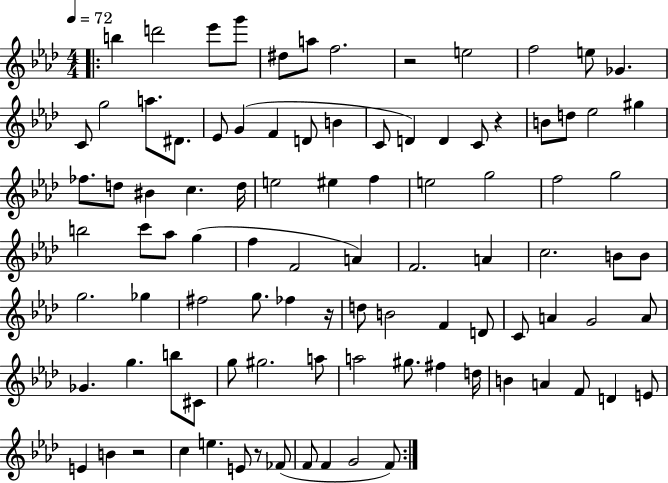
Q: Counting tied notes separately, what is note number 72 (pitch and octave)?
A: A5